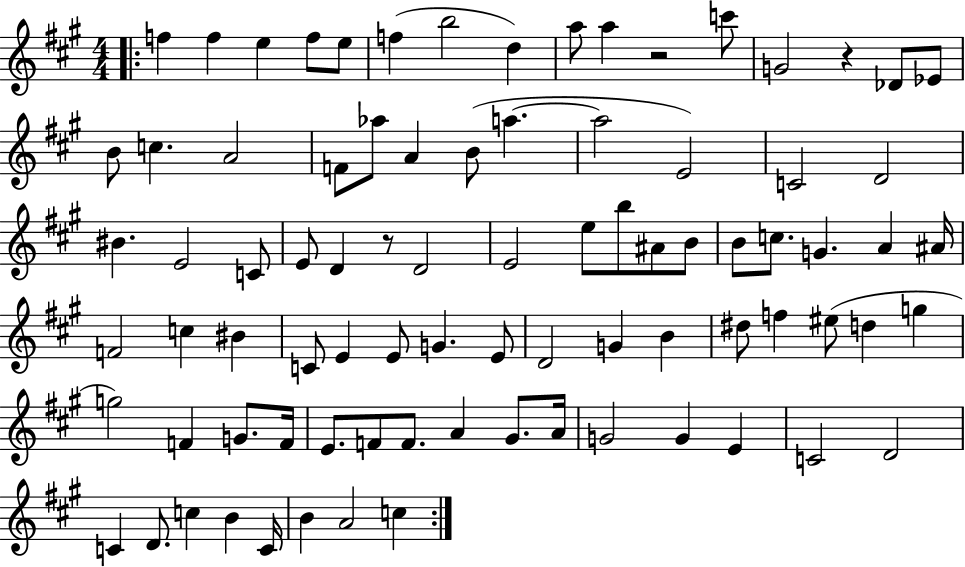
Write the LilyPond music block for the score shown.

{
  \clef treble
  \numericTimeSignature
  \time 4/4
  \key a \major
  \repeat volta 2 { \bar ".|:" f''4 f''4 e''4 f''8 e''8 | f''4( b''2 d''4) | a''8 a''4 r2 c'''8 | g'2 r4 des'8 ees'8 | \break b'8 c''4. a'2 | f'8 aes''8 a'4 b'8( a''4.~ | a''2 e'2) | c'2 d'2 | \break bis'4. e'2 c'8 | e'8 d'4 r8 d'2 | e'2 e''8 b''8 ais'8 b'8 | b'8 c''8. g'4. a'4 ais'16 | \break f'2 c''4 bis'4 | c'8 e'4 e'8 g'4. e'8 | d'2 g'4 b'4 | dis''8 f''4 eis''8( d''4 g''4 | \break g''2) f'4 g'8. f'16 | e'8. f'8 f'8. a'4 gis'8. a'16 | g'2 g'4 e'4 | c'2 d'2 | \break c'4 d'8. c''4 b'4 c'16 | b'4 a'2 c''4 | }
}